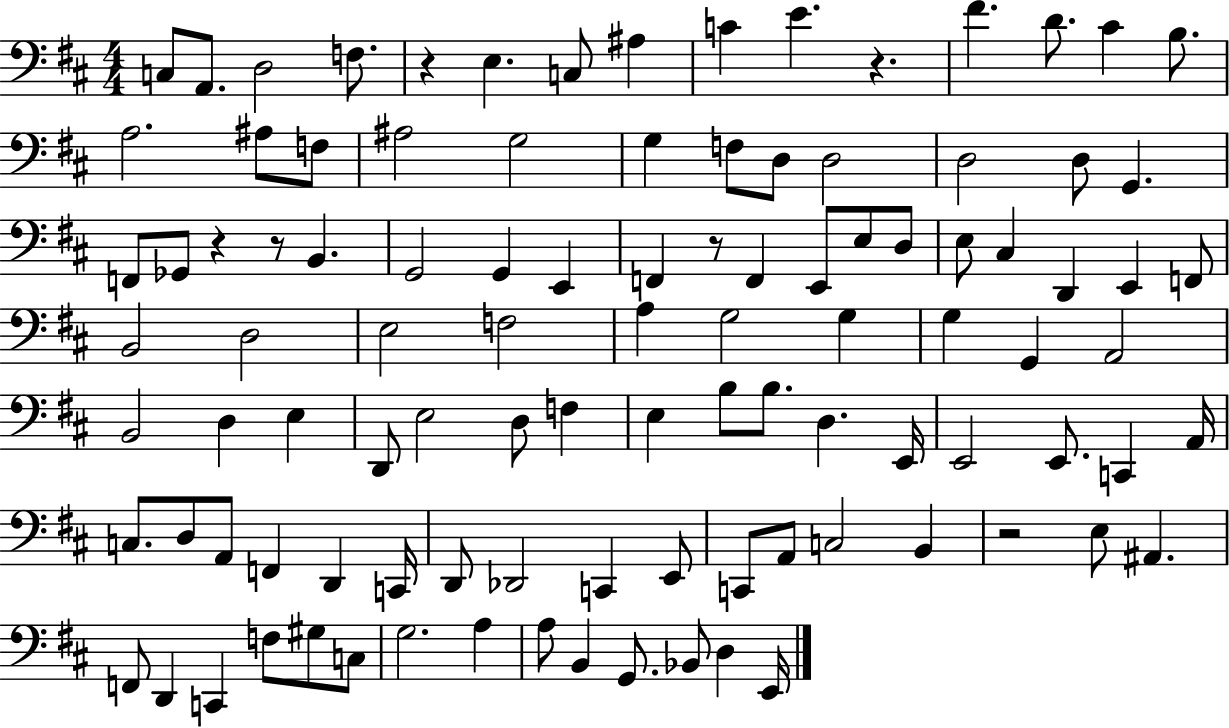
C3/e A2/e. D3/h F3/e. R/q E3/q. C3/e A#3/q C4/q E4/q. R/q. F#4/q. D4/e. C#4/q B3/e. A3/h. A#3/e F3/e A#3/h G3/h G3/q F3/e D3/e D3/h D3/h D3/e G2/q. F2/e Gb2/e R/q R/e B2/q. G2/h G2/q E2/q F2/q R/e F2/q E2/e E3/e D3/e E3/e C#3/q D2/q E2/q F2/e B2/h D3/h E3/h F3/h A3/q G3/h G3/q G3/q G2/q A2/h B2/h D3/q E3/q D2/e E3/h D3/e F3/q E3/q B3/e B3/e. D3/q. E2/s E2/h E2/e. C2/q A2/s C3/e. D3/e A2/e F2/q D2/q C2/s D2/e Db2/h C2/q E2/e C2/e A2/e C3/h B2/q R/h E3/e A#2/q. F2/e D2/q C2/q F3/e G#3/e C3/e G3/h. A3/q A3/e B2/q G2/e. Bb2/e D3/q E2/s